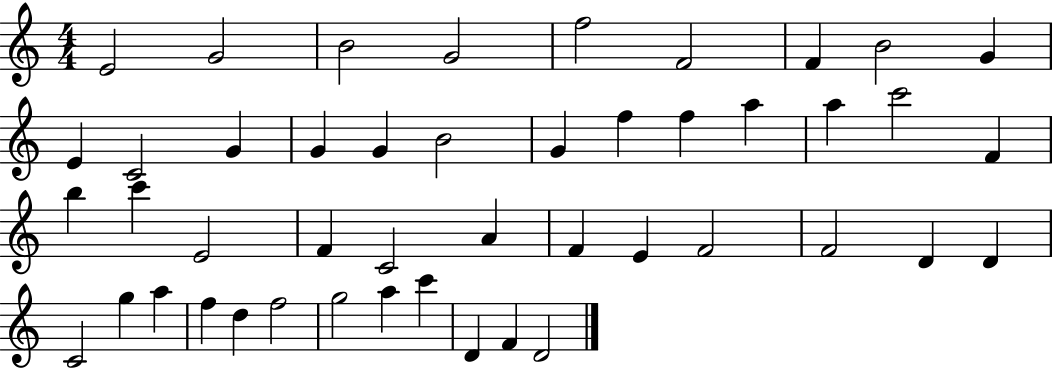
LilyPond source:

{
  \clef treble
  \numericTimeSignature
  \time 4/4
  \key c \major
  e'2 g'2 | b'2 g'2 | f''2 f'2 | f'4 b'2 g'4 | \break e'4 c'2 g'4 | g'4 g'4 b'2 | g'4 f''4 f''4 a''4 | a''4 c'''2 f'4 | \break b''4 c'''4 e'2 | f'4 c'2 a'4 | f'4 e'4 f'2 | f'2 d'4 d'4 | \break c'2 g''4 a''4 | f''4 d''4 f''2 | g''2 a''4 c'''4 | d'4 f'4 d'2 | \break \bar "|."
}